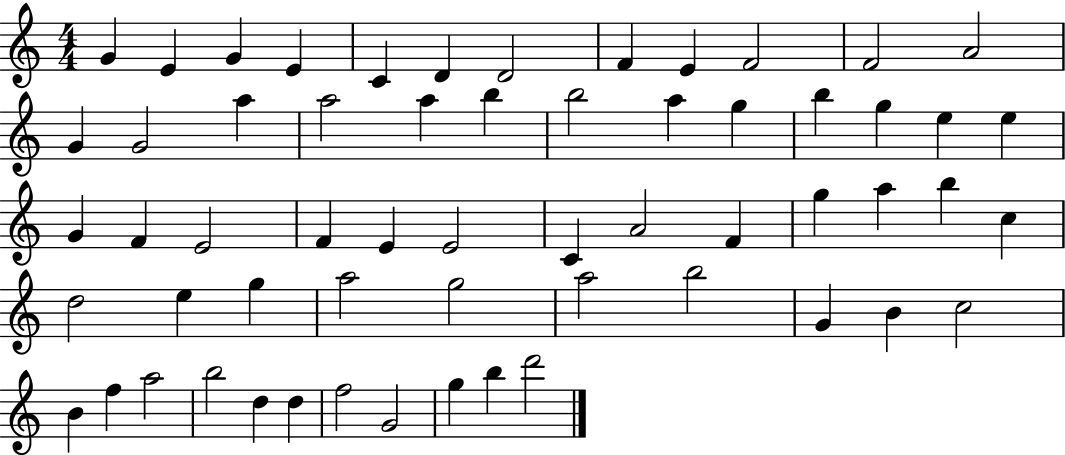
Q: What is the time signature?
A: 4/4